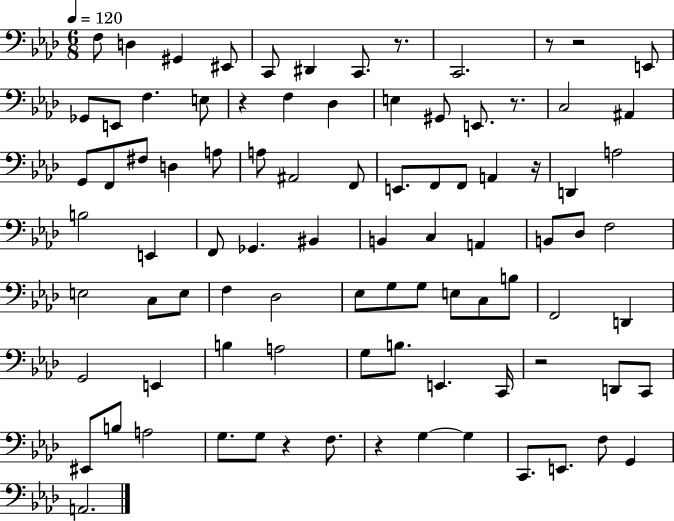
{
  \clef bass
  \numericTimeSignature
  \time 6/8
  \key aes \major
  \tempo 4 = 120
  f8 d4 gis,4 eis,8 | c,8 dis,4 c,8. r8. | c,2. | r8 r2 e,8 | \break ges,8 e,8 f4. e8 | r4 f4 des4 | e4 gis,8 e,8. r8. | c2 ais,4 | \break g,8 f,8 fis8 d4 a8 | a8 ais,2 f,8 | e,8. f,8 f,8 a,4 r16 | d,4 a2 | \break b2 e,4 | f,8 ges,4. bis,4 | b,4 c4 a,4 | b,8 des8 f2 | \break e2 c8 e8 | f4 des2 | ees8 g8 g8 e8 c8 b8 | f,2 d,4 | \break g,2 e,4 | b4 a2 | g8 b8. e,4. c,16 | r2 d,8 c,8 | \break eis,8 b8 a2 | g8. g8 r4 f8. | r4 g4~ g4 | c,8. e,8. f8 g,4 | \break a,2. | \bar "|."
}